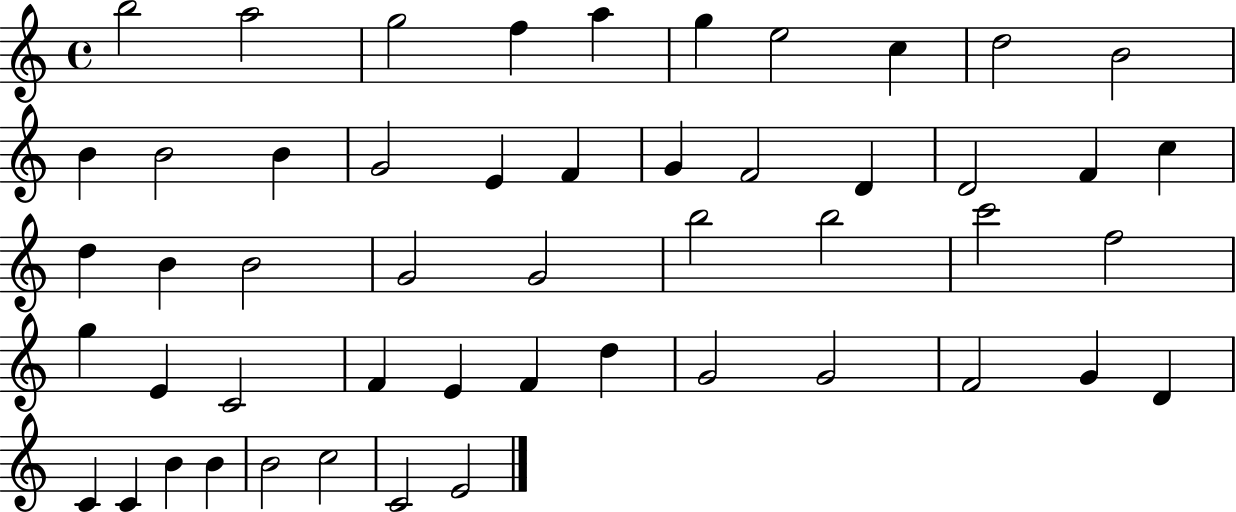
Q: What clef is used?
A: treble